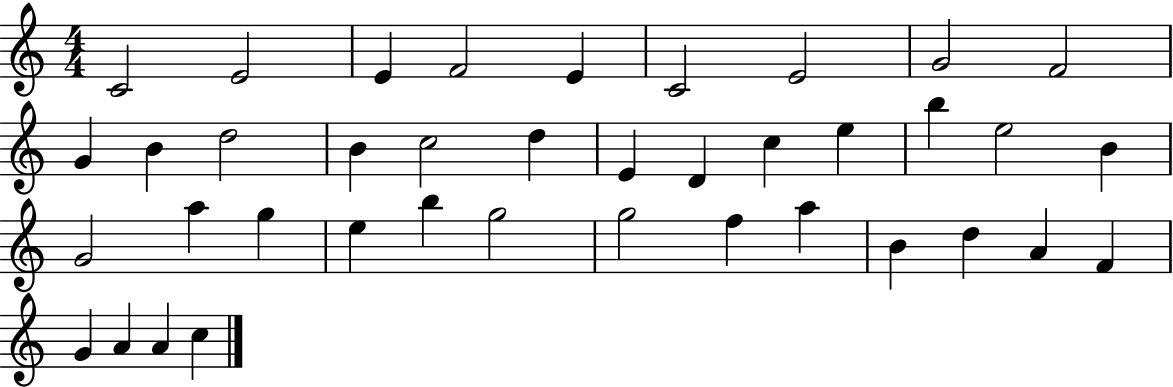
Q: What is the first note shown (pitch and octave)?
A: C4